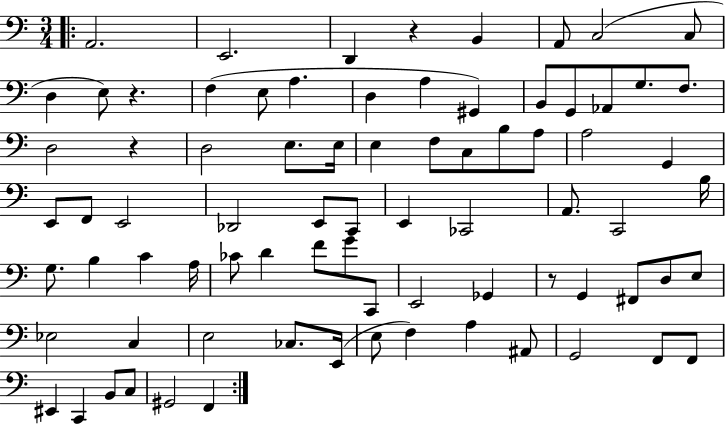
{
  \clef bass
  \numericTimeSignature
  \time 3/4
  \key c \major
  \repeat volta 2 { \bar ".|:" a,2. | e,2. | d,4 r4 b,4 | a,8 c2( c8 | \break d4 e8) r4. | f4( e8 a4. | d4 a4 gis,4) | b,8 g,8 aes,8 g8. f8. | \break d2 r4 | d2 e8. e16 | e4 f8 c8 b8 a8 | a2 g,4 | \break e,8 f,8 e,2 | des,2 e,8 c,8 | e,4 ces,2 | a,8. c,2 b16 | \break g8. b4 c'4 a16 | ces'8 d'4 f'8 g'8 c,8 | e,2 ges,4 | r8 g,4 fis,8 d8 e8 | \break ees2 c4 | e2 ces8. e,16( | e8 f4) a4 ais,8 | g,2 f,8 f,8 | \break eis,4 c,4 b,8 c8 | gis,2 f,4 | }
}